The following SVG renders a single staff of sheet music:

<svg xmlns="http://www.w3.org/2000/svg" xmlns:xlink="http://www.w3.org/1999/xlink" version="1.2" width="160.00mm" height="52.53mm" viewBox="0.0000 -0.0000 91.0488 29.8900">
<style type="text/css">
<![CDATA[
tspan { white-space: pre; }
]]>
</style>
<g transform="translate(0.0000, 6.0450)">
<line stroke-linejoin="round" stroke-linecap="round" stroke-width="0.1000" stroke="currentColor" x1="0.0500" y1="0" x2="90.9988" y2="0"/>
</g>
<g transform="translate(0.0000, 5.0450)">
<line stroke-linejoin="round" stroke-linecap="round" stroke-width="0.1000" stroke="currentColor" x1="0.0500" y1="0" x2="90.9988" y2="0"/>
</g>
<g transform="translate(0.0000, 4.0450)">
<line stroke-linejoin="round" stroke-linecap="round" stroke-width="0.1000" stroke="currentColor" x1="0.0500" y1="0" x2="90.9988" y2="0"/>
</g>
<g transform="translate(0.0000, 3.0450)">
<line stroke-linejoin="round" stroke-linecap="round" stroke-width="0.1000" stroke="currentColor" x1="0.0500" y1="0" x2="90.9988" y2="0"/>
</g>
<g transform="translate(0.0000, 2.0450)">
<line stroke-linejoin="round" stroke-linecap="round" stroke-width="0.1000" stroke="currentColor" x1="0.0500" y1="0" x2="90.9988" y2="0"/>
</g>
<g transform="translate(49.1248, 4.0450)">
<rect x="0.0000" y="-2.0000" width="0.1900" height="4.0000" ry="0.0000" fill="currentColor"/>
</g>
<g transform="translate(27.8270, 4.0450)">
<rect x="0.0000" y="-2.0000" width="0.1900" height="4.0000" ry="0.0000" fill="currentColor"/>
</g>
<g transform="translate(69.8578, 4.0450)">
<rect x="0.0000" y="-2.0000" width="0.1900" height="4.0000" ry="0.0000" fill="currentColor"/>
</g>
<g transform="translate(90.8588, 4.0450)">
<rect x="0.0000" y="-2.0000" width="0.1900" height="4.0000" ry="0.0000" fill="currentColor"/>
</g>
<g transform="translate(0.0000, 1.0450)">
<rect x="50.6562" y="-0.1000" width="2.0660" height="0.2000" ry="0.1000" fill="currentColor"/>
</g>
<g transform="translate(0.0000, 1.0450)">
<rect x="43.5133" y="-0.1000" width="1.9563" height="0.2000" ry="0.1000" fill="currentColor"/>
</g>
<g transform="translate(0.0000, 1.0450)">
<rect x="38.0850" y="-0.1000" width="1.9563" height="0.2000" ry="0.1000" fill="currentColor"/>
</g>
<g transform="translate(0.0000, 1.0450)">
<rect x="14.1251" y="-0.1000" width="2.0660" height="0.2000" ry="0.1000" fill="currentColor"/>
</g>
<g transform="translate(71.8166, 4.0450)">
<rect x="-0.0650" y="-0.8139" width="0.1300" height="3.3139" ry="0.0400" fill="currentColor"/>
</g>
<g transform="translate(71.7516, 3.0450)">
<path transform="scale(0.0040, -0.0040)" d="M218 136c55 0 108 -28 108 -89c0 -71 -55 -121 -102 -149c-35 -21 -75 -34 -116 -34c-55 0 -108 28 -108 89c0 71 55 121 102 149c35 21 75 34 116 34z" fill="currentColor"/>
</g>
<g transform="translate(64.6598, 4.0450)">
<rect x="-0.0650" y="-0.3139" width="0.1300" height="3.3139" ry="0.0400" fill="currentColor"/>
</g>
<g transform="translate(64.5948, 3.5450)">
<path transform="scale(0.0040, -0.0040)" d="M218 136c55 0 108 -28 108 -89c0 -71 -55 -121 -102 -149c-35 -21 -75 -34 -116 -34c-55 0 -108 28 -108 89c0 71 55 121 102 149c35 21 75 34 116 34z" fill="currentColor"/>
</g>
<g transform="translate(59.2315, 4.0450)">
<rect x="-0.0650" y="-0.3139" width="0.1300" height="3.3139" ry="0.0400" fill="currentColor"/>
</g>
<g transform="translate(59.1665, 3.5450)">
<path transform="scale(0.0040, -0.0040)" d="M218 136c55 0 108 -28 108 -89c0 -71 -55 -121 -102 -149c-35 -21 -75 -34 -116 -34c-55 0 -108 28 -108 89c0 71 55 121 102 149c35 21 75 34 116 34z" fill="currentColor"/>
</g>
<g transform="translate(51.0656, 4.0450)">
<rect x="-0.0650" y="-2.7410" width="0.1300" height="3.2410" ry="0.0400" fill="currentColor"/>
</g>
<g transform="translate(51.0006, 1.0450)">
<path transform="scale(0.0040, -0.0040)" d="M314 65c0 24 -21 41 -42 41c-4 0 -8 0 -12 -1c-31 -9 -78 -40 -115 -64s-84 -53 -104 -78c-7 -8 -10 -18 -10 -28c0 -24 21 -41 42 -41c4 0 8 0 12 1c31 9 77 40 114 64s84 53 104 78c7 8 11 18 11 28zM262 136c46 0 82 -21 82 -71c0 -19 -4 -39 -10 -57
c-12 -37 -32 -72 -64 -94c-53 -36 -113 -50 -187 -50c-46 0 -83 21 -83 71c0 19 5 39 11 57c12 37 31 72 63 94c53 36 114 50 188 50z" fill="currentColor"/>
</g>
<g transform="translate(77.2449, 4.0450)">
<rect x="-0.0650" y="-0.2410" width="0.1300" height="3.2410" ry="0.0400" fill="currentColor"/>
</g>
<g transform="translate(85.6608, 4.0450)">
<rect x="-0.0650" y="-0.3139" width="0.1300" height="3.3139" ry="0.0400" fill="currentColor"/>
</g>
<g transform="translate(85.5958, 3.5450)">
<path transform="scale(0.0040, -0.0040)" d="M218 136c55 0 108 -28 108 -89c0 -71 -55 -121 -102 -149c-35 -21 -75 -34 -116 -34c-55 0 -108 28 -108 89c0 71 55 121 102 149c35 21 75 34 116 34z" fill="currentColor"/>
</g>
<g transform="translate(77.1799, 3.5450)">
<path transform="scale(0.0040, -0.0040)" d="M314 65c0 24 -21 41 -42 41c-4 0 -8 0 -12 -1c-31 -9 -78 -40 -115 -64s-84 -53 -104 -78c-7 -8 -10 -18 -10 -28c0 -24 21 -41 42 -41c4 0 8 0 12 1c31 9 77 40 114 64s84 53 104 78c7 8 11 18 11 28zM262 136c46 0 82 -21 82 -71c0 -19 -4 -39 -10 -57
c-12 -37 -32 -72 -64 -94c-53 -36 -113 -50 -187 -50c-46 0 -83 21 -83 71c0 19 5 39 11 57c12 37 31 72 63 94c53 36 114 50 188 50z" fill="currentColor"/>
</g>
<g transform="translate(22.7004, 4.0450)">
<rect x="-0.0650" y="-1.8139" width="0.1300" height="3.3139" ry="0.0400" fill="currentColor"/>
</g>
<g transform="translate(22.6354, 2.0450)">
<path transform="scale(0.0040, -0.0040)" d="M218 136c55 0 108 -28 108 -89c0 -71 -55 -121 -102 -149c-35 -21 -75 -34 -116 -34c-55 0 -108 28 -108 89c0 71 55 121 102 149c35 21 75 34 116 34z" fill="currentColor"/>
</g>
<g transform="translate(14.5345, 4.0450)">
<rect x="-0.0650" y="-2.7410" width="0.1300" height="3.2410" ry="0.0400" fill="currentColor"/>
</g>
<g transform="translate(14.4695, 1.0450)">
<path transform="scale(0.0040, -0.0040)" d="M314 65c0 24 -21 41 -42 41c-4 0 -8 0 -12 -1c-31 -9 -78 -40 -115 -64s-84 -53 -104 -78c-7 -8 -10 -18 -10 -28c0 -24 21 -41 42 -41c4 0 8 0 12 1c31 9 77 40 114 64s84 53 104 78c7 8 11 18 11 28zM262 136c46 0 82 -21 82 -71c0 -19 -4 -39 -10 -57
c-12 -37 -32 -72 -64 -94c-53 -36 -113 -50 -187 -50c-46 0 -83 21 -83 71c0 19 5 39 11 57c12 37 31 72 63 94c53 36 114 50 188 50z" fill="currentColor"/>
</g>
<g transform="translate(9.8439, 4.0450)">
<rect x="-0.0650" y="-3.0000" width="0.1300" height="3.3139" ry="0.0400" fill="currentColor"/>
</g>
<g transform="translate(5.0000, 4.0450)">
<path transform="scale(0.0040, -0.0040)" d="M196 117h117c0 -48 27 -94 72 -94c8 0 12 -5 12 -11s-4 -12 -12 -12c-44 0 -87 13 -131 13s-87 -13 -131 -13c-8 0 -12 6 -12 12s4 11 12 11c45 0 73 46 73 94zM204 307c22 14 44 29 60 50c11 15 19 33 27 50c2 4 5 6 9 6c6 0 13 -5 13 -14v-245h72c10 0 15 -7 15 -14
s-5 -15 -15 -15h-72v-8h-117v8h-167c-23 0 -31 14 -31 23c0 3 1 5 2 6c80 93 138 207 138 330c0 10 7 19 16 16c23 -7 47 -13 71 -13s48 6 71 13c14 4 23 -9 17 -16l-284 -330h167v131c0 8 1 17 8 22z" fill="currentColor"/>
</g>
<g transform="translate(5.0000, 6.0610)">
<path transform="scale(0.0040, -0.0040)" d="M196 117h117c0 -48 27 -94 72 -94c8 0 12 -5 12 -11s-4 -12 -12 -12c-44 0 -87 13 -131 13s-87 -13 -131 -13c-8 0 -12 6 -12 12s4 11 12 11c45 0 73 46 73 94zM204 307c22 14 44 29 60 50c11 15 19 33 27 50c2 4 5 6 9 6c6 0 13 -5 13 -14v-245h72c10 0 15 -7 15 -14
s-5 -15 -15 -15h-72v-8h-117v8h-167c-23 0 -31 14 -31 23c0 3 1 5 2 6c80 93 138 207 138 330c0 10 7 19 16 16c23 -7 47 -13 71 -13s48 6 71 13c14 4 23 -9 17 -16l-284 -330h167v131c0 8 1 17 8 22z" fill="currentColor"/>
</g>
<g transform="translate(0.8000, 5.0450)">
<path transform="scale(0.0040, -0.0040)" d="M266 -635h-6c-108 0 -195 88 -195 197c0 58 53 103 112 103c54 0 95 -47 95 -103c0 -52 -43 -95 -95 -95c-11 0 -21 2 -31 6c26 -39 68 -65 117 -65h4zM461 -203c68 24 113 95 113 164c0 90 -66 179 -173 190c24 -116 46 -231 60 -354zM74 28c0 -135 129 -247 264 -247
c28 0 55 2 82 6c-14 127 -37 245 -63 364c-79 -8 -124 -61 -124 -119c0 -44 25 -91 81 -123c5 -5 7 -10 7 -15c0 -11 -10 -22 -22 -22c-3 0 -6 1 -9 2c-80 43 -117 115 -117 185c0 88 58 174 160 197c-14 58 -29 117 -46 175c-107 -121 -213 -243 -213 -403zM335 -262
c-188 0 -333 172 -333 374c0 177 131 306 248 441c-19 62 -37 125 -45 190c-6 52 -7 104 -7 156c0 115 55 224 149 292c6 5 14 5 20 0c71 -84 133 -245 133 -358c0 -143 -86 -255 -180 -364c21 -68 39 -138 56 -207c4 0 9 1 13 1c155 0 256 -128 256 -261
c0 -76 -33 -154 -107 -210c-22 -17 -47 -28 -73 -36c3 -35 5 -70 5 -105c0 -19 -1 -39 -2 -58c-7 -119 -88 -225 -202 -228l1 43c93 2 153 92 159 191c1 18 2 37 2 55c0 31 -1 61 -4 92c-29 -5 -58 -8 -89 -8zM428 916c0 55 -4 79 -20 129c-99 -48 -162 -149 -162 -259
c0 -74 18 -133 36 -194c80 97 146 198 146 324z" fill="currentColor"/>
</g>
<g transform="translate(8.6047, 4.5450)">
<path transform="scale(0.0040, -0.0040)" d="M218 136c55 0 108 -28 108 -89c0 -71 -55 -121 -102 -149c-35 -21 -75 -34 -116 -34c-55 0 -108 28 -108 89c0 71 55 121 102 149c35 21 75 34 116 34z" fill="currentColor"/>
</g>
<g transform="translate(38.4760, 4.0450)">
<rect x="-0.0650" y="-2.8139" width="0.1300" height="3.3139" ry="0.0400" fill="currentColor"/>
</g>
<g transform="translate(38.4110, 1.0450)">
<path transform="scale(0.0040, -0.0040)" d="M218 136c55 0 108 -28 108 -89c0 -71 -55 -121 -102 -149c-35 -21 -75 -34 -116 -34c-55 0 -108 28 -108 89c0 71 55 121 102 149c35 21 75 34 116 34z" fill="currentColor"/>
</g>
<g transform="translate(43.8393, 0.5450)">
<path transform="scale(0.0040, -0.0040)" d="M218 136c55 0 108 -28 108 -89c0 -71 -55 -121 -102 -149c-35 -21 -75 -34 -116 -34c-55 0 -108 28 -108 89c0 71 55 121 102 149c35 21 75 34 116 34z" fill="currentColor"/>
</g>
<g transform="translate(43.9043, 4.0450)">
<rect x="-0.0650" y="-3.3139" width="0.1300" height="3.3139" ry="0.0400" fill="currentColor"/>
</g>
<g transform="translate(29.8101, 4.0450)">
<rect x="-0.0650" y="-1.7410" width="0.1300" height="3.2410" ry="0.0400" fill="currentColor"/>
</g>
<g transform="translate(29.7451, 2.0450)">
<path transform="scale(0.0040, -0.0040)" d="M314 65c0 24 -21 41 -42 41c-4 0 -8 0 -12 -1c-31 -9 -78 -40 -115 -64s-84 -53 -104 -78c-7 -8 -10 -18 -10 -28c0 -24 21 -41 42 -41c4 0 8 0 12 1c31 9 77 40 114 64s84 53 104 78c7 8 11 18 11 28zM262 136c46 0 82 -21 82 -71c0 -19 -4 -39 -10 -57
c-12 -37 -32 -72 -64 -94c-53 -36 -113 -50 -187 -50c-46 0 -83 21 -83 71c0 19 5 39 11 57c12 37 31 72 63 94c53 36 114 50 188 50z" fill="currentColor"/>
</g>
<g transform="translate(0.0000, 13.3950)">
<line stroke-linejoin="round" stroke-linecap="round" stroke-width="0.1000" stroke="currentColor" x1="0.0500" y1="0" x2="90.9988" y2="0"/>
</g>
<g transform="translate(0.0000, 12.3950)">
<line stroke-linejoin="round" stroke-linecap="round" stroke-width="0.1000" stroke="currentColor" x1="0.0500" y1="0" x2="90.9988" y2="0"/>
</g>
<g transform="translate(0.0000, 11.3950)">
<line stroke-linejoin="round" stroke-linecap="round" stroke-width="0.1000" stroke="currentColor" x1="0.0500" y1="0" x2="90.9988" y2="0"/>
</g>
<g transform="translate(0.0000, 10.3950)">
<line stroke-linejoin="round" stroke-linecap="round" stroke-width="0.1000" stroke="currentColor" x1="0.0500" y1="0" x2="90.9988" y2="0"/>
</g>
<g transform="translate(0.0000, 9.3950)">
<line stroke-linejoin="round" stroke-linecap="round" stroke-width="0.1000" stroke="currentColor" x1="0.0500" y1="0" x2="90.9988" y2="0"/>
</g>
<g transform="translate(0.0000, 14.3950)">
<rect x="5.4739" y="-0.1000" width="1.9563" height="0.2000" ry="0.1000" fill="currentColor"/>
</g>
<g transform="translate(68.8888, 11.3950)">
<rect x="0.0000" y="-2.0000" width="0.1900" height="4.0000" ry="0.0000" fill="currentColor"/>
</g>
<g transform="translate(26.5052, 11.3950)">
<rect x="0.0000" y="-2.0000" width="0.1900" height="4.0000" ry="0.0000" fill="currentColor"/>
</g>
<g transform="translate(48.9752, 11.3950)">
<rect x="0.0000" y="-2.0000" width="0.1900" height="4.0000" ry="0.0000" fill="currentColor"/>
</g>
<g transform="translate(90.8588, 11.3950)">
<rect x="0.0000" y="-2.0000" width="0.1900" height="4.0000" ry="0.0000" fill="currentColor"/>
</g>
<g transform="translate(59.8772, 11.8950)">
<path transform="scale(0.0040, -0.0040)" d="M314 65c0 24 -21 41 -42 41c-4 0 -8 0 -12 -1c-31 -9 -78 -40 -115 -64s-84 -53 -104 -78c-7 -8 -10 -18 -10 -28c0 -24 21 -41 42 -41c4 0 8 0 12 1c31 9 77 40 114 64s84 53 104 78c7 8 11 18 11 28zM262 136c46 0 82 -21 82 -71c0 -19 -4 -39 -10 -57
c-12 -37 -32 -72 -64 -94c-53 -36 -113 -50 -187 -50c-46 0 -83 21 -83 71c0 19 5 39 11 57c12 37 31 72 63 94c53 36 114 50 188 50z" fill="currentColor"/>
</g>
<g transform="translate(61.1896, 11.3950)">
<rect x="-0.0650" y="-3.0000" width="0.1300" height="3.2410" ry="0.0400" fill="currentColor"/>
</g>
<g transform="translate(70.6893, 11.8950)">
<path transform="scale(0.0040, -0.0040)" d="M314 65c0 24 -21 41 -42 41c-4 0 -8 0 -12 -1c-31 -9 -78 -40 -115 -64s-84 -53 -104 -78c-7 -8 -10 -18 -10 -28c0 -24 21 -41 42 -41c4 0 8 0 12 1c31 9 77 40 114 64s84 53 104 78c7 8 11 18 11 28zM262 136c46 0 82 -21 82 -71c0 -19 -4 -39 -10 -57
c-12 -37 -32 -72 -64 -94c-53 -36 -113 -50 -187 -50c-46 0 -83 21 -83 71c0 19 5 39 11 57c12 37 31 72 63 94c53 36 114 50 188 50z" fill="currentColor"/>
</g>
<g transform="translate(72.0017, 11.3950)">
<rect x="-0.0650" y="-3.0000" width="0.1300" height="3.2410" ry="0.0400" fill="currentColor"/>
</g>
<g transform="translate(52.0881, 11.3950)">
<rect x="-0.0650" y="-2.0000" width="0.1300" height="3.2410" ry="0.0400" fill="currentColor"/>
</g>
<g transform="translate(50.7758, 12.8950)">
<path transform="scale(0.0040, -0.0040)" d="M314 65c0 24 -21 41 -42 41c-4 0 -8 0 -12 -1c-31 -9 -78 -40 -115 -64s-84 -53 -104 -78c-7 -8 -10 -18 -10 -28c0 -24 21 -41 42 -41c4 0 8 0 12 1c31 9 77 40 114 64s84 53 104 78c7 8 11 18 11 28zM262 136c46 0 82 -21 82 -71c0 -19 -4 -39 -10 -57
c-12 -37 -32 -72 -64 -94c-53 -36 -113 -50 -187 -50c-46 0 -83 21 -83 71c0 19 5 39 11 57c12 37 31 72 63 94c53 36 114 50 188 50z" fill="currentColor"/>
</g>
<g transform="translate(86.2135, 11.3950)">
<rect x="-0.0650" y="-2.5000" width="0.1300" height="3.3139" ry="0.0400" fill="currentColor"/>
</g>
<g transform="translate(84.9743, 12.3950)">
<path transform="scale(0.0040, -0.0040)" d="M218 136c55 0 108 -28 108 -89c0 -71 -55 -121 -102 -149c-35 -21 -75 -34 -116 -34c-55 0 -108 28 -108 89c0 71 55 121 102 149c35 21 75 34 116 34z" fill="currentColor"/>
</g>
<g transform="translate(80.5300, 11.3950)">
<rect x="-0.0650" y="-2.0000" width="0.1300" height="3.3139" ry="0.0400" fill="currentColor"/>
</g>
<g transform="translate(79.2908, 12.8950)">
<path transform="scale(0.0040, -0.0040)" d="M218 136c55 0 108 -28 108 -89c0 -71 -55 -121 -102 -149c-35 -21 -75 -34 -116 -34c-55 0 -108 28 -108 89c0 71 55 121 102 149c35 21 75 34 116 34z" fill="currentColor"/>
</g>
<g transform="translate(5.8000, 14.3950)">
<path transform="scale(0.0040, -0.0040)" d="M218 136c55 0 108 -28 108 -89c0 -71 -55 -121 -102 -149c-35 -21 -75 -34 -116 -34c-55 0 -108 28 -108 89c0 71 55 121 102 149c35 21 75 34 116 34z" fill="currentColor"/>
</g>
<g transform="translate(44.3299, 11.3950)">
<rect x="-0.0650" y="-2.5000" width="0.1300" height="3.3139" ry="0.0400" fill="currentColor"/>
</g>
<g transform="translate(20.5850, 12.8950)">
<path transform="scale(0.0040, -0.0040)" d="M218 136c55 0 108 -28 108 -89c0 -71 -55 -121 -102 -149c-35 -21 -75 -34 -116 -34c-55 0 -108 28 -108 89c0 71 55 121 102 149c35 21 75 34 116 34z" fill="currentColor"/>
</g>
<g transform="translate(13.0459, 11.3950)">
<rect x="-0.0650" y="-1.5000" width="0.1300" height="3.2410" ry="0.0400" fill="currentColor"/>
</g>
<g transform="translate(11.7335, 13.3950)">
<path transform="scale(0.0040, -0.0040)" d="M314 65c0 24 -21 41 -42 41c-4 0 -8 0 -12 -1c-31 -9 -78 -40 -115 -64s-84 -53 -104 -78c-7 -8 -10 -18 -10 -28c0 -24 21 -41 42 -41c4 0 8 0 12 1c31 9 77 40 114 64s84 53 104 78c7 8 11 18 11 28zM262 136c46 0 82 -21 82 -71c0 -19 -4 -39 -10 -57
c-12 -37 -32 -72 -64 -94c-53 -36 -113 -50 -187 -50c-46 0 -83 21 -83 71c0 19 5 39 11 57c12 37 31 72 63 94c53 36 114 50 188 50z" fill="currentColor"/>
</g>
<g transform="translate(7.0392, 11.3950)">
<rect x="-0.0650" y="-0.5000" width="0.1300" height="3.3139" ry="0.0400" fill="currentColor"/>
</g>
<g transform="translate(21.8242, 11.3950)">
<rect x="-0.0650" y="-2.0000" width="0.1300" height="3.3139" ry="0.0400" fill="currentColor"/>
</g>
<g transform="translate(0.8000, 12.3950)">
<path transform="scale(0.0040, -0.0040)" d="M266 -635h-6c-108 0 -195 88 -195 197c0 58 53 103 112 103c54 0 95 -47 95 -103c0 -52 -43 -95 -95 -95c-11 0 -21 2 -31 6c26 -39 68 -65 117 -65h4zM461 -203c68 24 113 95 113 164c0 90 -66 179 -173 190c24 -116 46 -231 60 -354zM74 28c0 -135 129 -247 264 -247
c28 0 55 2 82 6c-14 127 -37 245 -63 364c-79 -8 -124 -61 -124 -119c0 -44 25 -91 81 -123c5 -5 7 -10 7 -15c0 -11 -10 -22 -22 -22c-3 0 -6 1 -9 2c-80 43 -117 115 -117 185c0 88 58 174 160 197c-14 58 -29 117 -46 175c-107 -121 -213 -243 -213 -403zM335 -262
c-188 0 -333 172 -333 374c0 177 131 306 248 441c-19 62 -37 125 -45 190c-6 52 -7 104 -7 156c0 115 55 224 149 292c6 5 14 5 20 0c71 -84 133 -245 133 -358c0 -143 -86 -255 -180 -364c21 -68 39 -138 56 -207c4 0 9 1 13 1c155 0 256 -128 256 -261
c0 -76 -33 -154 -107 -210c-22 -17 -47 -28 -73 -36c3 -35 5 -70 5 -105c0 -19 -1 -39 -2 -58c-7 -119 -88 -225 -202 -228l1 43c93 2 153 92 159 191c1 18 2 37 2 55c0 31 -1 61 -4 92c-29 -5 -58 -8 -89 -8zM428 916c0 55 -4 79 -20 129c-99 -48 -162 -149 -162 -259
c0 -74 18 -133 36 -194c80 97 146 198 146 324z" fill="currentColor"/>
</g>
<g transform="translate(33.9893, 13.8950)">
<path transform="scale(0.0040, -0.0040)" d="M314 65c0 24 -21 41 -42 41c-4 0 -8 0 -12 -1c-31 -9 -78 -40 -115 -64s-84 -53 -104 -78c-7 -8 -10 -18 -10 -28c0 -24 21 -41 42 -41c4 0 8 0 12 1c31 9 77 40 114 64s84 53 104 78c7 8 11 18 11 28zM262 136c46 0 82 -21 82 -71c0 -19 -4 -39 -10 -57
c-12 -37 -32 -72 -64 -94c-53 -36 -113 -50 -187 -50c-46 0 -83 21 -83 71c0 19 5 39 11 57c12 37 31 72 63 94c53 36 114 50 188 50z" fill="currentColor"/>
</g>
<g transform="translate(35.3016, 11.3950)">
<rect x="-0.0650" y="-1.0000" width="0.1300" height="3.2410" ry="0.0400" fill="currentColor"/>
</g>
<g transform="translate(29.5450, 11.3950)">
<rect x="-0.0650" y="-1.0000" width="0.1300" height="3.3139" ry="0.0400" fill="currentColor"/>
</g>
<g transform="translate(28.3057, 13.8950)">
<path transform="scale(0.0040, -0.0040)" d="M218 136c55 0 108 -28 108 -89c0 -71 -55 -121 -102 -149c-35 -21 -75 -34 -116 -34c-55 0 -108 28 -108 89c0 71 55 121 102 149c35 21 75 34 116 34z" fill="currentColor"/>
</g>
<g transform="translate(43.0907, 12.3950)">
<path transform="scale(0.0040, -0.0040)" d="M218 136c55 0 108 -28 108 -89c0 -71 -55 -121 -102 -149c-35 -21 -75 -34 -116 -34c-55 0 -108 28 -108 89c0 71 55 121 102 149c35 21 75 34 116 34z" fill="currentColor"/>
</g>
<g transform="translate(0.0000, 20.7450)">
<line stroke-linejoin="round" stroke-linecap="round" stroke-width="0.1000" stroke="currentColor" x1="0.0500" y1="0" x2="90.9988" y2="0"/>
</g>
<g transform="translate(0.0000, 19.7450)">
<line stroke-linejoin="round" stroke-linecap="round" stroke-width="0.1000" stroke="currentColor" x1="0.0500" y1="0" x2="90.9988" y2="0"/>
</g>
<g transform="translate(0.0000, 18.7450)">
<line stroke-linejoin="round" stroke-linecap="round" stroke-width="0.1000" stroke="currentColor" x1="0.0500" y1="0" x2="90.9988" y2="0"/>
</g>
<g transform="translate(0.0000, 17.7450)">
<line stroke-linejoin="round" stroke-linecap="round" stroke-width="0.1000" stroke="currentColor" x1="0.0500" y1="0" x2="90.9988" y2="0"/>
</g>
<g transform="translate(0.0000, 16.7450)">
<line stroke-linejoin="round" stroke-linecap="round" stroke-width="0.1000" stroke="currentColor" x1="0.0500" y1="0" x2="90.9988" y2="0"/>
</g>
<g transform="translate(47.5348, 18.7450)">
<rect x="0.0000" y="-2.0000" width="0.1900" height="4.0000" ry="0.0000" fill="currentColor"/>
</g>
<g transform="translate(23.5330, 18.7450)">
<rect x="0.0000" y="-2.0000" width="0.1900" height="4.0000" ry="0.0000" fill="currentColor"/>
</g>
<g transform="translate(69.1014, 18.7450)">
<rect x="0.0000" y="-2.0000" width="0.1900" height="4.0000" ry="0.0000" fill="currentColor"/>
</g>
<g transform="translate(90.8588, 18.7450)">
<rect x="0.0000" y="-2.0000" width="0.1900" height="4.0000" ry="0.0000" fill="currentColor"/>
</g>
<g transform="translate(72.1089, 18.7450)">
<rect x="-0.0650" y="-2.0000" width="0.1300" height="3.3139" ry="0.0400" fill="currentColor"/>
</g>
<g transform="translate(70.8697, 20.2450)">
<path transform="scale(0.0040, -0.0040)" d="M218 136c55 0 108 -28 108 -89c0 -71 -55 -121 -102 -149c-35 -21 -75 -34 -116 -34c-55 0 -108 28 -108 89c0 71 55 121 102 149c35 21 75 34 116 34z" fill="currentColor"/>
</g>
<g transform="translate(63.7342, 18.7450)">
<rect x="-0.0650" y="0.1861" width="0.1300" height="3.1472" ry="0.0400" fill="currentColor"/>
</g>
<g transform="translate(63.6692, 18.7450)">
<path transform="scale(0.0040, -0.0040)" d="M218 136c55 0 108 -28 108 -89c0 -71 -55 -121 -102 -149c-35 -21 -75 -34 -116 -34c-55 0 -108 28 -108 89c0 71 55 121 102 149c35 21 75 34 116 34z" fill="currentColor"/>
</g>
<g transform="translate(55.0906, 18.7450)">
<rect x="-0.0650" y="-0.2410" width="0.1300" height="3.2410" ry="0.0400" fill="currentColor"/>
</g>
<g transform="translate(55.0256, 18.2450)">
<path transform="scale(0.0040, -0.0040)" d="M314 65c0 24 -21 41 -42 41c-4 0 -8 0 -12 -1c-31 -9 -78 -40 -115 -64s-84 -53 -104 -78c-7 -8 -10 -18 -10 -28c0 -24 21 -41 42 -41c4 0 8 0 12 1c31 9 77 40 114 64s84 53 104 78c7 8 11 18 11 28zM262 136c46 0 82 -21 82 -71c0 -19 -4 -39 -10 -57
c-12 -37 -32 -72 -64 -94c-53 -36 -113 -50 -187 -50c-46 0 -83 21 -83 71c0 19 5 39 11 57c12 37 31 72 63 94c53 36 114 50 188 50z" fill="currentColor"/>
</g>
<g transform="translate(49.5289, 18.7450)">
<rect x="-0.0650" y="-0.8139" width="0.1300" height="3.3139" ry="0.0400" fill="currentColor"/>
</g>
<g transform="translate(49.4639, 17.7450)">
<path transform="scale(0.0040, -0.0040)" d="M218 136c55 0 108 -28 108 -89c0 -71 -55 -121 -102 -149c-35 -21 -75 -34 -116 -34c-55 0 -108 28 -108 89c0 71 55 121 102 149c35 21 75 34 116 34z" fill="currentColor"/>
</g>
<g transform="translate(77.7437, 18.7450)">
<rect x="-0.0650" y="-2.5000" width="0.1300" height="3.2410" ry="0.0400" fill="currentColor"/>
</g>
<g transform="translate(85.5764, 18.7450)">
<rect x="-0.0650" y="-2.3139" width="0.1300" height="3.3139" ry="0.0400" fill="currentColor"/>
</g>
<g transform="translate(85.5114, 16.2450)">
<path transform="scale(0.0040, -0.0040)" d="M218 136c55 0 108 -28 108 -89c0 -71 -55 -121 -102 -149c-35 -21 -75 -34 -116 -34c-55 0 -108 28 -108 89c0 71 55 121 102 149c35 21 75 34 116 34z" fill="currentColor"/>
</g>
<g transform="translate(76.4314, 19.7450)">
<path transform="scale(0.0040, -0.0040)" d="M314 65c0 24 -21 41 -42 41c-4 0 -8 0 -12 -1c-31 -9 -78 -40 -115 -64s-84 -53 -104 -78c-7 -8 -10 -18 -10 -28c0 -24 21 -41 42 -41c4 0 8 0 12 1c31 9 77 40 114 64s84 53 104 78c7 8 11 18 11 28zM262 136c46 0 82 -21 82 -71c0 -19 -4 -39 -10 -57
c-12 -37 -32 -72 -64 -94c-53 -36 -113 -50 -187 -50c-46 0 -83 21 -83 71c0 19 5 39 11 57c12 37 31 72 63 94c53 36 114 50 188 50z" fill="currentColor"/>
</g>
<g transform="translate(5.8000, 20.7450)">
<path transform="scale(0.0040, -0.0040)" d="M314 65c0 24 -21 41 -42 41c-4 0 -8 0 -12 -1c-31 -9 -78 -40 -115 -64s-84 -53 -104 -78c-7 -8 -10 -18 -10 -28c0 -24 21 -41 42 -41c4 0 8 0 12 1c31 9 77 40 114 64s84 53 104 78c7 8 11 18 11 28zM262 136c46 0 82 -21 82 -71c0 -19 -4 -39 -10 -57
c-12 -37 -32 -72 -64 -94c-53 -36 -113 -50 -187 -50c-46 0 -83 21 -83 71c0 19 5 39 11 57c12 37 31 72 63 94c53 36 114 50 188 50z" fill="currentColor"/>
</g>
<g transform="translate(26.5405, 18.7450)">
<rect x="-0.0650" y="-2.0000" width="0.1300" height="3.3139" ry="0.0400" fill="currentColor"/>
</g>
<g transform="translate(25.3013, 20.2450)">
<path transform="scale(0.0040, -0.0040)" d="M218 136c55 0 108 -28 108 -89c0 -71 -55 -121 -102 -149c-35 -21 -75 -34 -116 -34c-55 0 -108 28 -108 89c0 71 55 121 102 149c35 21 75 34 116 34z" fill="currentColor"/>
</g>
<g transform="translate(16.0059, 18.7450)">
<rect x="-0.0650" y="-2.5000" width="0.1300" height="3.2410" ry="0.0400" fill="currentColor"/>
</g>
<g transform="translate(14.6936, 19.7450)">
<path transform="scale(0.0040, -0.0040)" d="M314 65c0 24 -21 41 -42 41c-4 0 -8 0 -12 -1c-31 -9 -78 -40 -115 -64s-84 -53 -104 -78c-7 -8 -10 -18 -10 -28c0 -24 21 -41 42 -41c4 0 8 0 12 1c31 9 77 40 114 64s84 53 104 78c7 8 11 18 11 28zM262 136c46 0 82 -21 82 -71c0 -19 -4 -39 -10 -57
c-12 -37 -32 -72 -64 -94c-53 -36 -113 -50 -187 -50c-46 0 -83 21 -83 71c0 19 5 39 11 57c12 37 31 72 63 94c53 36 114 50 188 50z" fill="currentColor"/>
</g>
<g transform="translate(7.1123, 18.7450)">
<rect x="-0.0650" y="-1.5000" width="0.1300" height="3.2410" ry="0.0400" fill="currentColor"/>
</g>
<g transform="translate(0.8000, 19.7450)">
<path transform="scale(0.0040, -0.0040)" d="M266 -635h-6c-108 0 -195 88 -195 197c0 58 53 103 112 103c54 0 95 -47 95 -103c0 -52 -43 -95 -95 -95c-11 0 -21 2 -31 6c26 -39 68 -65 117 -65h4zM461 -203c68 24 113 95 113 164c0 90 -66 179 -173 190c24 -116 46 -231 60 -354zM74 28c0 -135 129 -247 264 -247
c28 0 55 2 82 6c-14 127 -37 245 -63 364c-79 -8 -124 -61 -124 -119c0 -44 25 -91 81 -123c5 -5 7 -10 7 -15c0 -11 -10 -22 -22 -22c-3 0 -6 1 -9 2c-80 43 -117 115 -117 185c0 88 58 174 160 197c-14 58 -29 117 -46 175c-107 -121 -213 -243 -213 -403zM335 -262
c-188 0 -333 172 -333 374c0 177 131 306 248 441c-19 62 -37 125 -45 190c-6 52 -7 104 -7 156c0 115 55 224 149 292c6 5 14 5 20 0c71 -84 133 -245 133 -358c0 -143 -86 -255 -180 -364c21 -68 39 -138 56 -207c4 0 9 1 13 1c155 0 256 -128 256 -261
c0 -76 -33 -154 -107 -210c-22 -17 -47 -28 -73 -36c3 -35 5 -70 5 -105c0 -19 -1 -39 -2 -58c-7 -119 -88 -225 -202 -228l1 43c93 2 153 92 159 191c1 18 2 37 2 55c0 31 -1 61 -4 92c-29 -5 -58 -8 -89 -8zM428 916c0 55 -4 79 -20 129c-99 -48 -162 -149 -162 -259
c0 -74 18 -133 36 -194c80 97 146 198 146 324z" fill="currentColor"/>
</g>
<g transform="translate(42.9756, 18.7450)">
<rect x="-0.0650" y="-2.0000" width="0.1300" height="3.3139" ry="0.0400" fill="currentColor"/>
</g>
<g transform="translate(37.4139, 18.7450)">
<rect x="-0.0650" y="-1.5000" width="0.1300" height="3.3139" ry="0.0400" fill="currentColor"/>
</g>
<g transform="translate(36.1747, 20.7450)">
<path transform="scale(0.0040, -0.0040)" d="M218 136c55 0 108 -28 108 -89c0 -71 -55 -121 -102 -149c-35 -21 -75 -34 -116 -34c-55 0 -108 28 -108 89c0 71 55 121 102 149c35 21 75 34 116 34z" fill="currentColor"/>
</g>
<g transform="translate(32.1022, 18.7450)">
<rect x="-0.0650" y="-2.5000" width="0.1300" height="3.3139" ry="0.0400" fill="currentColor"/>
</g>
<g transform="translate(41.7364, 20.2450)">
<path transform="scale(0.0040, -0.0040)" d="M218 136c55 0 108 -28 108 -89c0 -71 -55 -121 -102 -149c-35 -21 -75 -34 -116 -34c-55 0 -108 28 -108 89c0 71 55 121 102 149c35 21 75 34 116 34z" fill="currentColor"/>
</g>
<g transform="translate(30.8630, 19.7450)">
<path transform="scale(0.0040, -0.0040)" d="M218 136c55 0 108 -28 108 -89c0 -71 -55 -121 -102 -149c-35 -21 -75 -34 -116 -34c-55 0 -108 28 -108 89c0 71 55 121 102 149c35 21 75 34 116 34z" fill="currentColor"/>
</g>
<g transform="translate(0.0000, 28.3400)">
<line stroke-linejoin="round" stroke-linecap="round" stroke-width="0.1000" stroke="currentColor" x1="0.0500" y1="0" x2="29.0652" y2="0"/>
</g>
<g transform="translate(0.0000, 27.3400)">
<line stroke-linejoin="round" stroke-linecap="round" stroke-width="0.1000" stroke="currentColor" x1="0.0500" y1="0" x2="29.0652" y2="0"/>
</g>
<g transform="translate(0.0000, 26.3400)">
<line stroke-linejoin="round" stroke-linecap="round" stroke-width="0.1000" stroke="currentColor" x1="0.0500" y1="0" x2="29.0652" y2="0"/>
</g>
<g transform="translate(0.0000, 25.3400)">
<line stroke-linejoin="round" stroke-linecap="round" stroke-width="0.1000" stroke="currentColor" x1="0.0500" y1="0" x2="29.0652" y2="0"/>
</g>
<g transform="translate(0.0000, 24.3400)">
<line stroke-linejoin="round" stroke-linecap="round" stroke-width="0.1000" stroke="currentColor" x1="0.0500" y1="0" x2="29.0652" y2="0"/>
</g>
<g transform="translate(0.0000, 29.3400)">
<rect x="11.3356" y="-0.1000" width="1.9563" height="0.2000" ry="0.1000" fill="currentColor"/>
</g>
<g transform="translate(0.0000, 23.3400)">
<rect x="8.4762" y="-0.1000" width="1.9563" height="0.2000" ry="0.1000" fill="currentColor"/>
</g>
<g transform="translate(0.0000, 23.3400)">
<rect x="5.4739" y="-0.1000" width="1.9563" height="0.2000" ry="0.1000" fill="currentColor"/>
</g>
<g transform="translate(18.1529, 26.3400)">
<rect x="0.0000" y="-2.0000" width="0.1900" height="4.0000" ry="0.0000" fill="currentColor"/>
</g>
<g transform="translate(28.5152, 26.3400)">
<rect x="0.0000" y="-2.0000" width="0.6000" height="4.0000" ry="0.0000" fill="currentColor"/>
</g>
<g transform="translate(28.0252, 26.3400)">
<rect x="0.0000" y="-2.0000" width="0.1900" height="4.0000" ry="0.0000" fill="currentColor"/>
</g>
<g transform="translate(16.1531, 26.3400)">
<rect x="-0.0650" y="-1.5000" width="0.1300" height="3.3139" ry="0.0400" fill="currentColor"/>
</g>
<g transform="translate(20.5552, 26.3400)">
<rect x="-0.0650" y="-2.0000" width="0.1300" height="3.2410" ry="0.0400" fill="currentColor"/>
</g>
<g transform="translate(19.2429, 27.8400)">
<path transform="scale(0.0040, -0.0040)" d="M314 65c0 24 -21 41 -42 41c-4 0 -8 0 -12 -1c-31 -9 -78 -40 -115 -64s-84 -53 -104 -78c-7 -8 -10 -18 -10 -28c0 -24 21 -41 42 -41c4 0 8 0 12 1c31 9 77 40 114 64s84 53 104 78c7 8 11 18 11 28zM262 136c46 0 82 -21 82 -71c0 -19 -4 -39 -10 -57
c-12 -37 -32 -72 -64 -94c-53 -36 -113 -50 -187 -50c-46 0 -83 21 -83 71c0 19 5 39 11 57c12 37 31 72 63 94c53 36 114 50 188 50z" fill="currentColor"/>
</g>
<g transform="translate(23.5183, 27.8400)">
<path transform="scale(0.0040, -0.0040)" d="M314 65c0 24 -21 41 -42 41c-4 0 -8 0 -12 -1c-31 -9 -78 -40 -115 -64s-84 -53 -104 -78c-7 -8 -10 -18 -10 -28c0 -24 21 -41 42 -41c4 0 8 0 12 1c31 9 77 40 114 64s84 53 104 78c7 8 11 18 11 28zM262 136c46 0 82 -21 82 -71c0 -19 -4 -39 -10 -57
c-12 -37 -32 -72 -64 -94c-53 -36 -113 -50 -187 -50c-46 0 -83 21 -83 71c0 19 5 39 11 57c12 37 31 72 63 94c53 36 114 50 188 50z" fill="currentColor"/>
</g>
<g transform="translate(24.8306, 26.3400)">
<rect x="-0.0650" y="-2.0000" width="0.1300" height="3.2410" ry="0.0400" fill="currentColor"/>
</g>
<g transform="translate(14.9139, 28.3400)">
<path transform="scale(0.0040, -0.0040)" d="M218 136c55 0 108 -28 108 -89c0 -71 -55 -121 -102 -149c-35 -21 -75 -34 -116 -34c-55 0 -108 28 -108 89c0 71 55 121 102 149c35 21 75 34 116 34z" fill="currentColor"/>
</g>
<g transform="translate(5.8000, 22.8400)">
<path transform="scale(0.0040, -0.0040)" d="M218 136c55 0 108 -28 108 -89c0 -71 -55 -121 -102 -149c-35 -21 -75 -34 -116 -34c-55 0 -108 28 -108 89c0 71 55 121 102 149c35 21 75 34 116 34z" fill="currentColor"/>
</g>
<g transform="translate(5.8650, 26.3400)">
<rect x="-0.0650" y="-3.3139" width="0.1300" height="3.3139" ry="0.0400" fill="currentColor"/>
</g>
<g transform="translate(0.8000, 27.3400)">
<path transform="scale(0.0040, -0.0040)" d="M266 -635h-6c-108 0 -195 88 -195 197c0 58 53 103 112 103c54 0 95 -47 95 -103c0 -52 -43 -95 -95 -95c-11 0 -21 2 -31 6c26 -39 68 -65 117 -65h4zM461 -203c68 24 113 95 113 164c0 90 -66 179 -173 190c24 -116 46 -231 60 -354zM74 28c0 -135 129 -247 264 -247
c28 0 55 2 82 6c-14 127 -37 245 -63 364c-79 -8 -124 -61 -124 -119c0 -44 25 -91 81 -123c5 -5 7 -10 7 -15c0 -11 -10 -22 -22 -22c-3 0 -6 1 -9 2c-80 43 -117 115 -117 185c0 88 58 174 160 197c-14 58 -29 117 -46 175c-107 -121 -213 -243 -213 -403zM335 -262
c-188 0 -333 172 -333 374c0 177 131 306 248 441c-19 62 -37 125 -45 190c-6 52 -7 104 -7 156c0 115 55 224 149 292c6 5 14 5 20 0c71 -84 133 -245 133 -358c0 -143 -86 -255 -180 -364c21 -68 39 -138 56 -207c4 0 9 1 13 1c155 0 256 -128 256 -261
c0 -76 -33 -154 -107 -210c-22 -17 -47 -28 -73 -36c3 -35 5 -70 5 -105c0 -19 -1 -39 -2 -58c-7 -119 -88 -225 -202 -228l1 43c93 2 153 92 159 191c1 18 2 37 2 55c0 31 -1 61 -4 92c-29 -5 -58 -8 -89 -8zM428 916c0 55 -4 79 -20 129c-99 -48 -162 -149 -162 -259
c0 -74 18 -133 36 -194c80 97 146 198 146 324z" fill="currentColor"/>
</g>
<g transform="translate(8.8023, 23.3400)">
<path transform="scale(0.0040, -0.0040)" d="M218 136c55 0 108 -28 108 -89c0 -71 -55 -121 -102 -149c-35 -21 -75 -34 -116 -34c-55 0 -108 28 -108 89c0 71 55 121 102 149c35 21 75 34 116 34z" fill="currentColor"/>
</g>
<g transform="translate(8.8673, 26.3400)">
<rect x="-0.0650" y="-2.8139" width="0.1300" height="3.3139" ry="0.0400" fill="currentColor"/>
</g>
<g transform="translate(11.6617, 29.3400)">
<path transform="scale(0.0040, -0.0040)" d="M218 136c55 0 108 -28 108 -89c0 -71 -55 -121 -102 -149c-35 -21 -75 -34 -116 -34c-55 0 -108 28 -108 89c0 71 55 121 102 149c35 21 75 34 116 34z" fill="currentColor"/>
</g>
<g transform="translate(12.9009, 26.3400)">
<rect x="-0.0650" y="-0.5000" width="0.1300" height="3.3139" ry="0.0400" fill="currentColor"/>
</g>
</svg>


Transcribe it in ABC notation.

X:1
T:
M:4/4
L:1/8
K:C
A2 a4 f2 | f4 a2 b2 | a4 c2 c2 | d2 c4 c2 |
C2 E4 F2 | D2 D4 G2 | F4 A4 | A4 F2 G2 |
E4 G4 | F2 G2 E2 F2 | d2 c4 B2 | F2 G4 g2 |
b2 a2 C2 E2 | F4 F4 |]